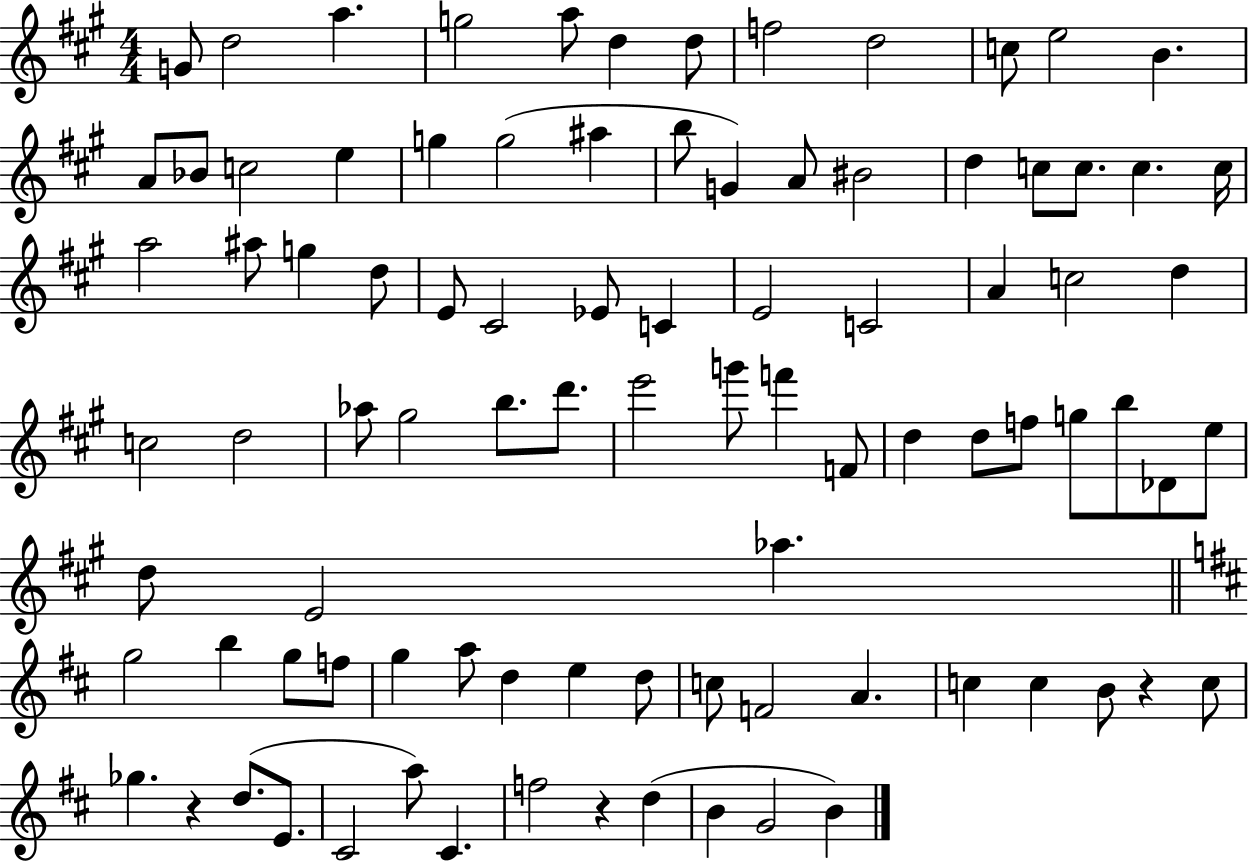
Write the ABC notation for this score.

X:1
T:
M:4/4
L:1/8
K:A
=G d4 a3 | =g4 a d2 d | =f4 d4 | =c e4 B3 |
A _B =c4 e2 | =g2 (=g4 ^a2 | b =G2) A ^B4 | d2 =c =c3/2 =c3 =c/2 |
a4 ^a =g2 d | E C4 _E =C2 | E4 =C4 | A2 =c4 d2 |
=c4 d4 | _a g4 b3/2 d'3/2 | e'4 =g' =f'2 =F | d2 d =f =g b _D e |
d E4 _a3 ||
K:D
g4 b2 g =f | g2 a d2 e2 d | =c =F4 A3 | =c2 =c2 B z2 =c |
_g3 z2 (d3/2 E3/2 | C4 a) C3 | =f4 z2 (d2 | B2 G4 B2) |]